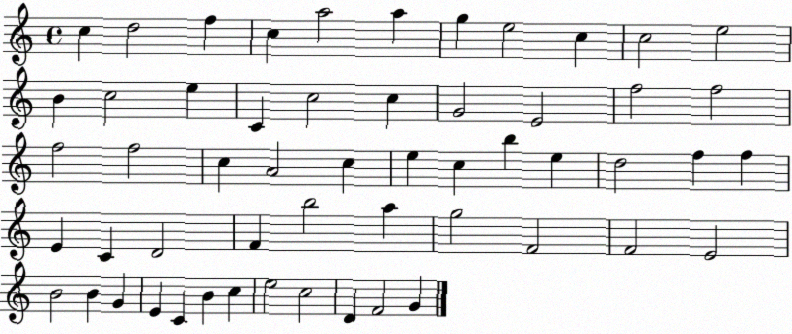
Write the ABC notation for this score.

X:1
T:
M:C
L:1/8
K:C
c2 d4 f2 | c2 a4 a2 | g2 e4 c2 | c4 e4 |
B2 c4 e2 | C2 c4 c2 | G4 E4 | f4 f4 |
f4 f4 | c2 A4 c2 | e2 c2 b2 e2 | d4 f2 f2 |
E2 C2 D4 | F2 b4 a2 | g4 F4 | F4 E4 |
B4 B2 G2 | E2 C2 B2 c2 | e4 c4 | D2 F4 G2 |]